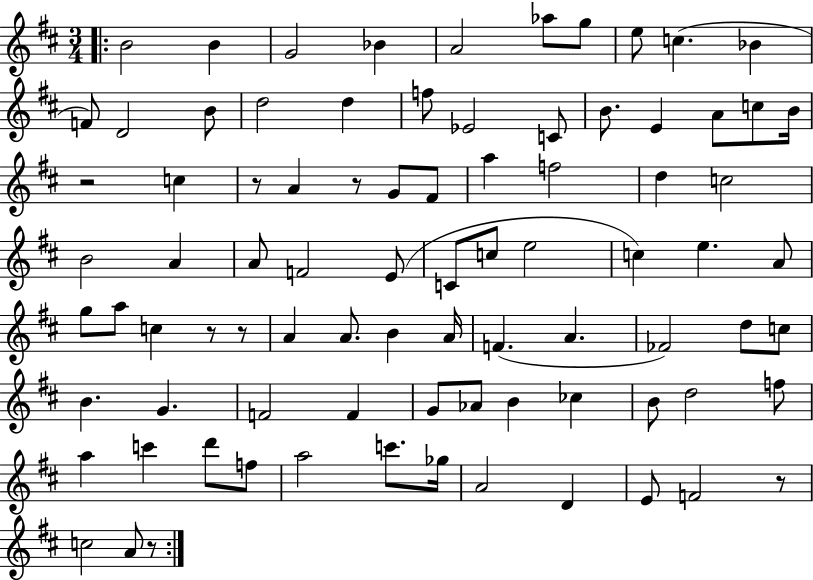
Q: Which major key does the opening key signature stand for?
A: D major